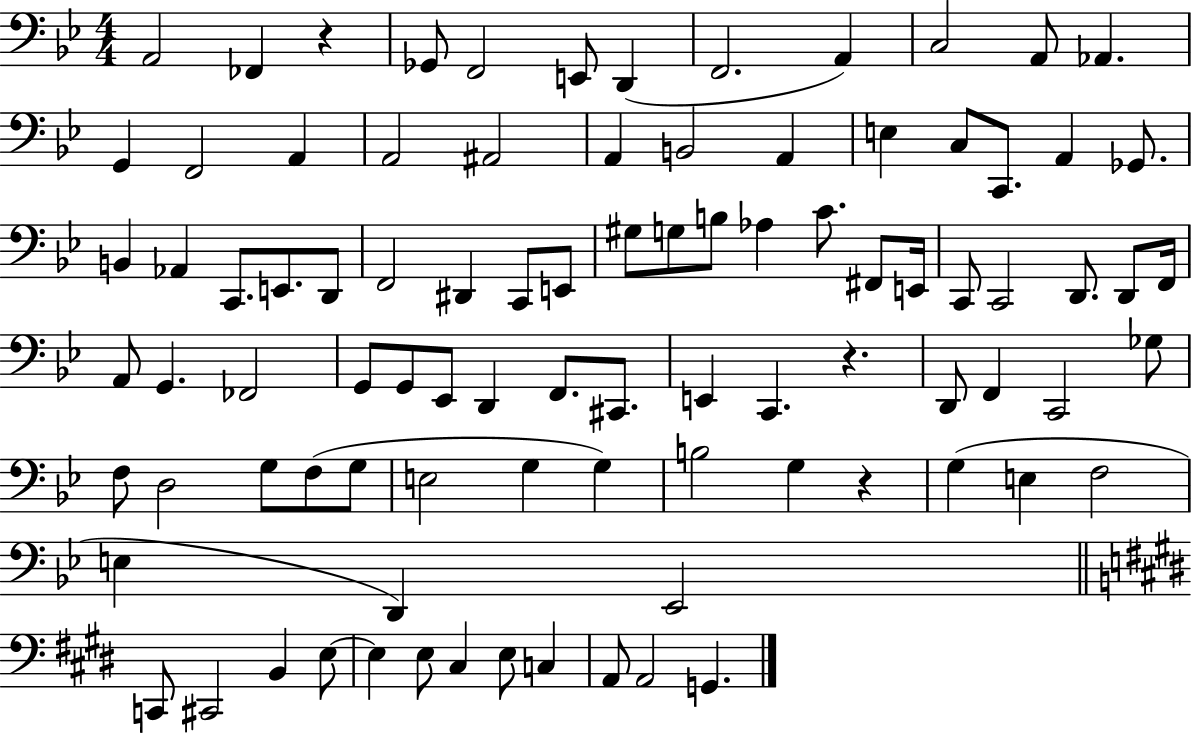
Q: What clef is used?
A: bass